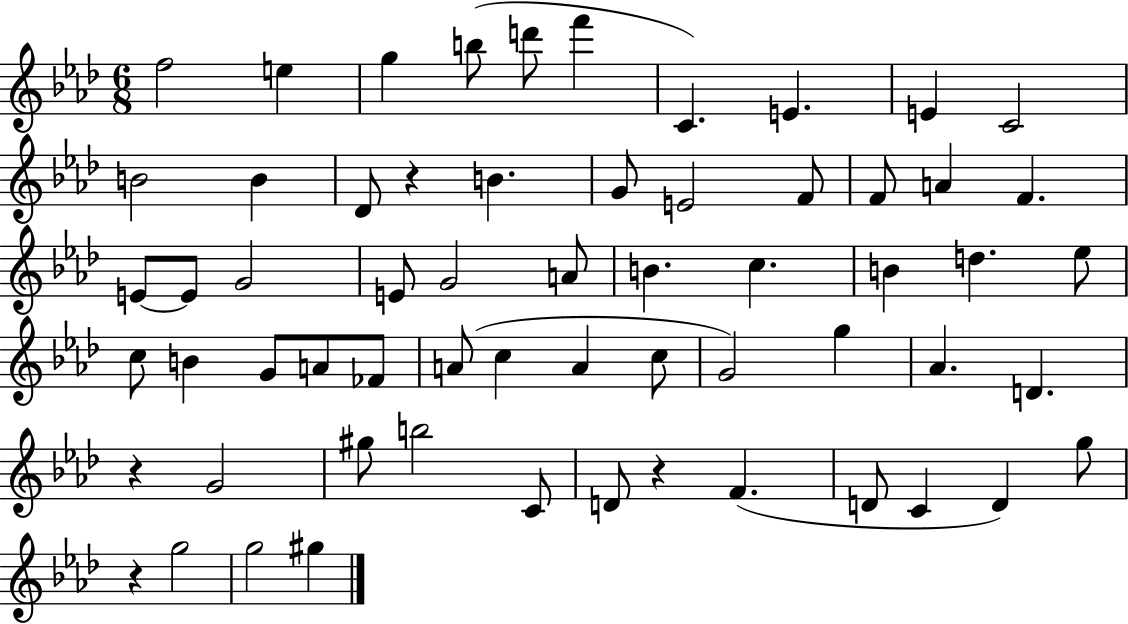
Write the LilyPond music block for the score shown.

{
  \clef treble
  \numericTimeSignature
  \time 6/8
  \key aes \major
  f''2 e''4 | g''4 b''8( d'''8 f'''4 | c'4.) e'4. | e'4 c'2 | \break b'2 b'4 | des'8 r4 b'4. | g'8 e'2 f'8 | f'8 a'4 f'4. | \break e'8~ e'8 g'2 | e'8 g'2 a'8 | b'4. c''4. | b'4 d''4. ees''8 | \break c''8 b'4 g'8 a'8 fes'8 | a'8( c''4 a'4 c''8 | g'2) g''4 | aes'4. d'4. | \break r4 g'2 | gis''8 b''2 c'8 | d'8 r4 f'4.( | d'8 c'4 d'4) g''8 | \break r4 g''2 | g''2 gis''4 | \bar "|."
}